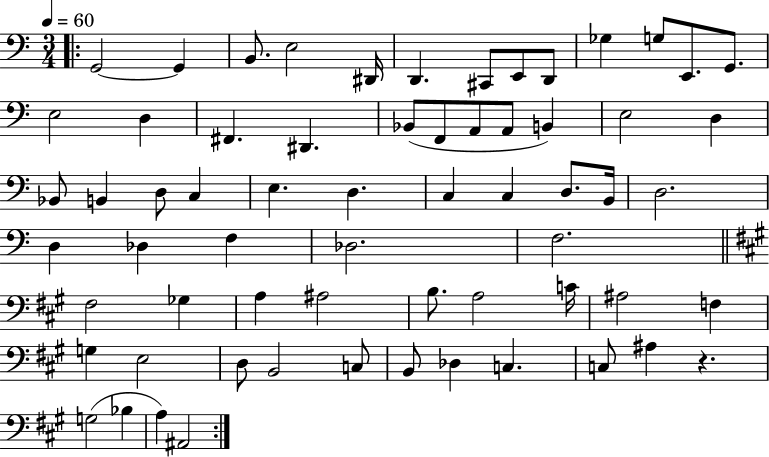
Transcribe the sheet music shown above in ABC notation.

X:1
T:
M:3/4
L:1/8
Q:1/4=60
K:C clef=bass
|: G,,4- G,,2 | B,,3/2 E,4 ^D,,/2 | D,,3 ^C,, E,, D,, | _G,2 =G, E,,3/2 =G,,3/2 |
E,4 D,2 | ^F,,3 ^D,,3 | (_B,, F,, A,, A,, =B,,2) | E,4 D,2 |
_B,, =B,,2 D, C,2 | E,3 D,3 | C,2 C,2 D,3/2 B,,/2 | D,6 |
D,2 _D,2 F,2 | _D,6 | F,6 ||
K:A clef=bass
F,4 _G,2 | A,2 ^A,4 | B,3/2 A,4 =C/2 | ^A,4 =F,2 |
=G,2 E,4 | D, B,,4 =C, | B,, _D,2 =C,3 | =C, ^A,2 z3 |
(=G,4 _B,2 | A,2) ^A,,4 :|